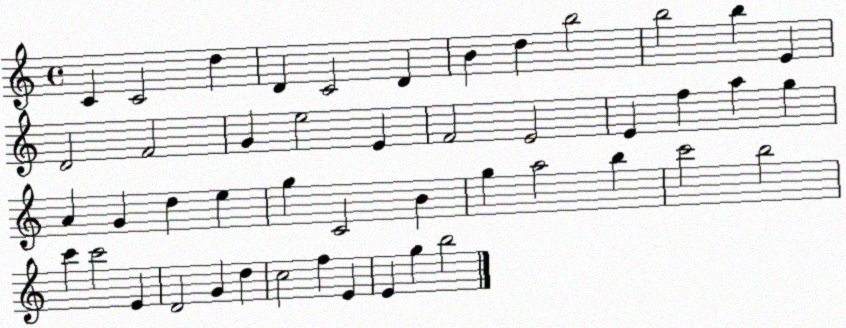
X:1
T:
M:C
L:1/8
K:C
C2 C4 d2 | D2 C4 D2 | B2 d2 b4 | b4 b2 E2 |
D4 F4 | G2 e4 E2 | F4 E4 | E2 f2 a2 g2 |
A2 G2 d2 e2 | g2 C4 B2 | g2 a4 b2 | c'4 b4 |
c'2 c'4 E2 | D4 G2 d2 | c4 f2 E2 | E2 g2 b4 |]